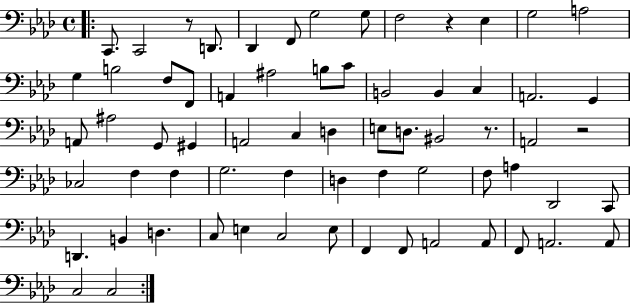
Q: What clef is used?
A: bass